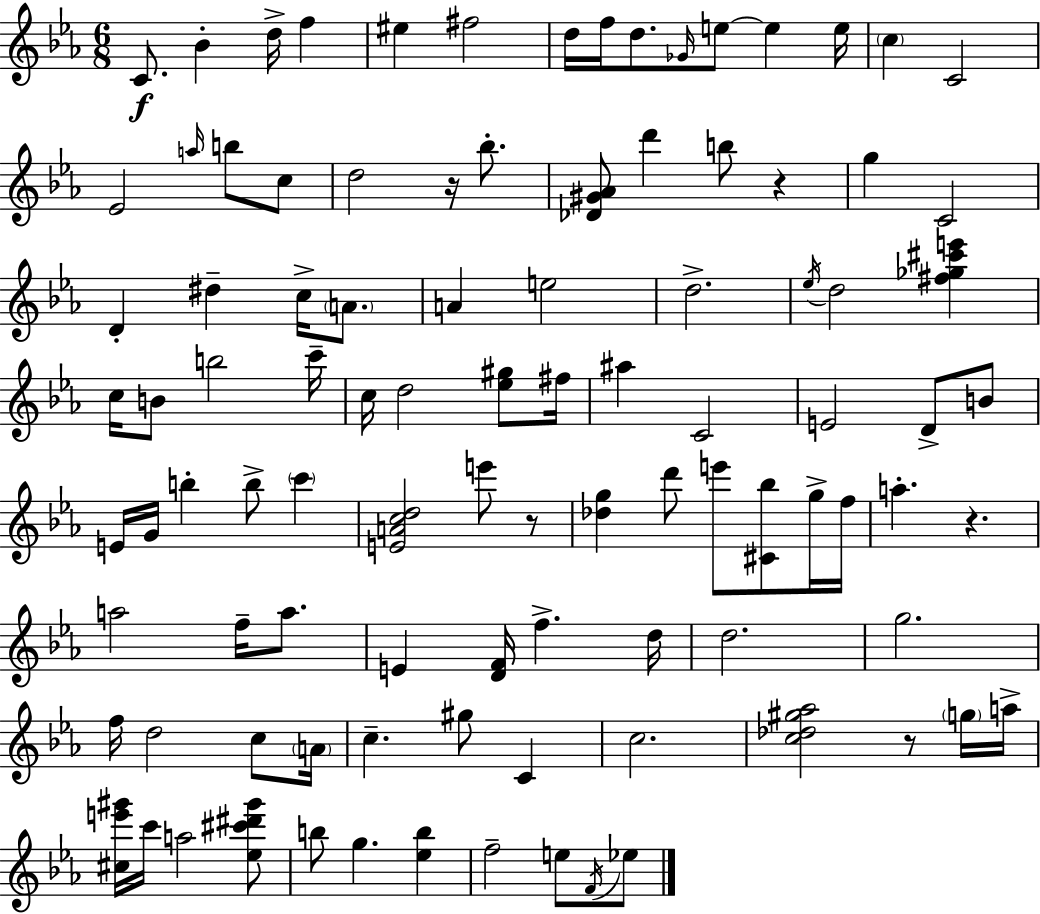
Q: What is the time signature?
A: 6/8